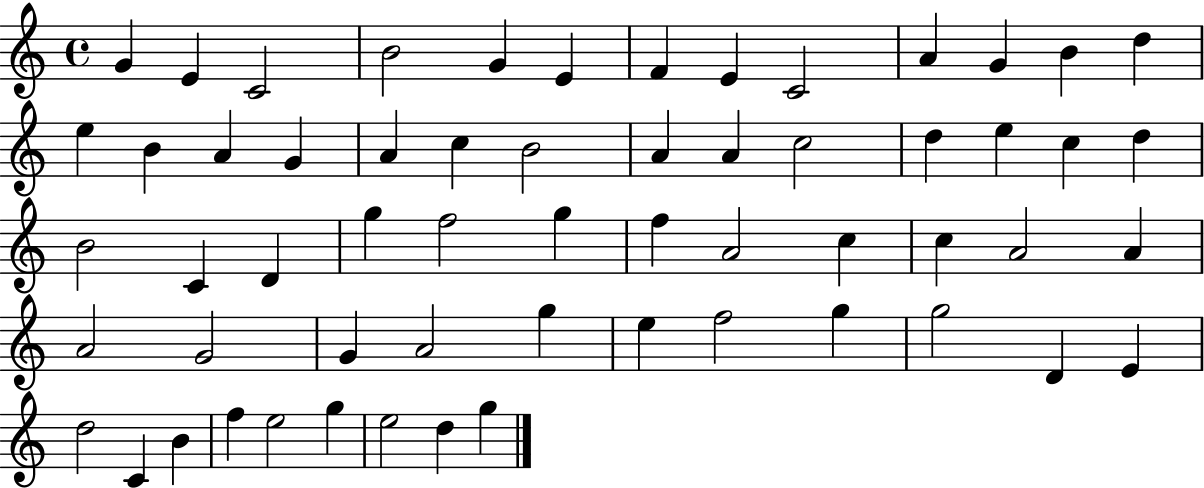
G4/q E4/q C4/h B4/h G4/q E4/q F4/q E4/q C4/h A4/q G4/q B4/q D5/q E5/q B4/q A4/q G4/q A4/q C5/q B4/h A4/q A4/q C5/h D5/q E5/q C5/q D5/q B4/h C4/q D4/q G5/q F5/h G5/q F5/q A4/h C5/q C5/q A4/h A4/q A4/h G4/h G4/q A4/h G5/q E5/q F5/h G5/q G5/h D4/q E4/q D5/h C4/q B4/q F5/q E5/h G5/q E5/h D5/q G5/q